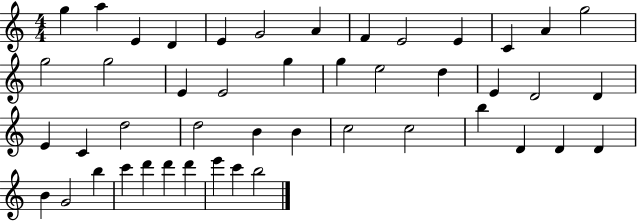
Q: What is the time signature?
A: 4/4